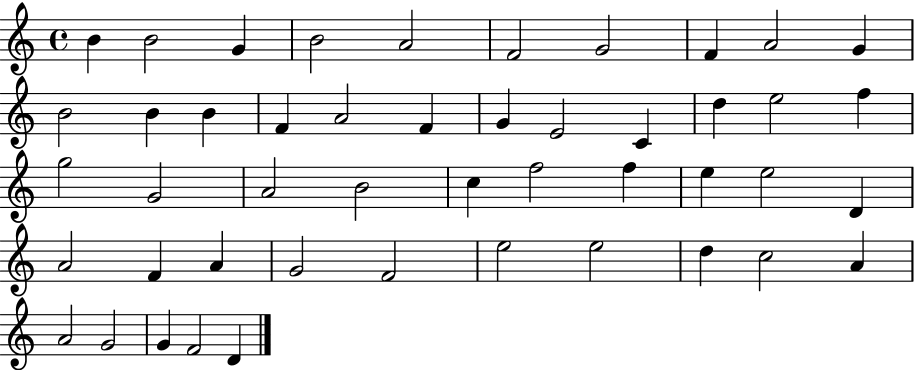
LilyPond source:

{
  \clef treble
  \time 4/4
  \defaultTimeSignature
  \key c \major
  b'4 b'2 g'4 | b'2 a'2 | f'2 g'2 | f'4 a'2 g'4 | \break b'2 b'4 b'4 | f'4 a'2 f'4 | g'4 e'2 c'4 | d''4 e''2 f''4 | \break g''2 g'2 | a'2 b'2 | c''4 f''2 f''4 | e''4 e''2 d'4 | \break a'2 f'4 a'4 | g'2 f'2 | e''2 e''2 | d''4 c''2 a'4 | \break a'2 g'2 | g'4 f'2 d'4 | \bar "|."
}